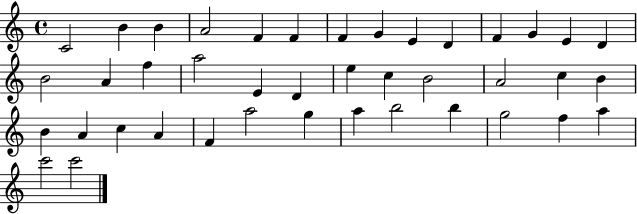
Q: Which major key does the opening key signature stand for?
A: C major